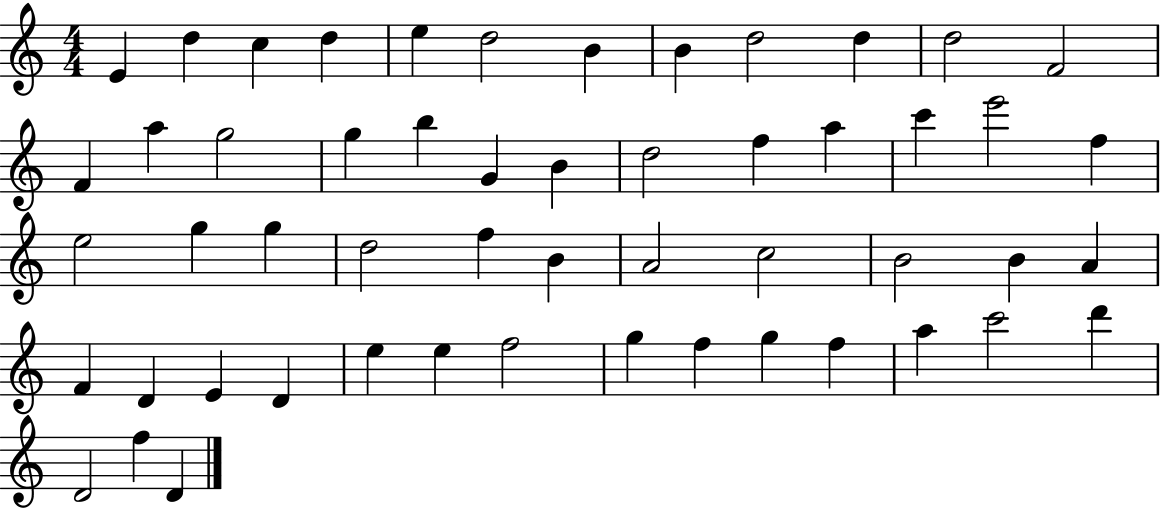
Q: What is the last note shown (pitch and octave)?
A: D4